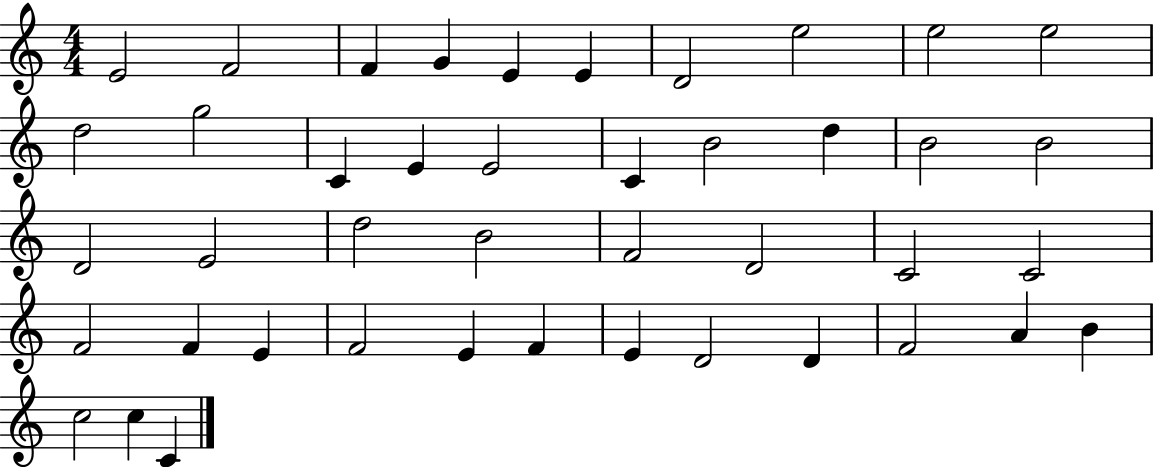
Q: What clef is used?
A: treble